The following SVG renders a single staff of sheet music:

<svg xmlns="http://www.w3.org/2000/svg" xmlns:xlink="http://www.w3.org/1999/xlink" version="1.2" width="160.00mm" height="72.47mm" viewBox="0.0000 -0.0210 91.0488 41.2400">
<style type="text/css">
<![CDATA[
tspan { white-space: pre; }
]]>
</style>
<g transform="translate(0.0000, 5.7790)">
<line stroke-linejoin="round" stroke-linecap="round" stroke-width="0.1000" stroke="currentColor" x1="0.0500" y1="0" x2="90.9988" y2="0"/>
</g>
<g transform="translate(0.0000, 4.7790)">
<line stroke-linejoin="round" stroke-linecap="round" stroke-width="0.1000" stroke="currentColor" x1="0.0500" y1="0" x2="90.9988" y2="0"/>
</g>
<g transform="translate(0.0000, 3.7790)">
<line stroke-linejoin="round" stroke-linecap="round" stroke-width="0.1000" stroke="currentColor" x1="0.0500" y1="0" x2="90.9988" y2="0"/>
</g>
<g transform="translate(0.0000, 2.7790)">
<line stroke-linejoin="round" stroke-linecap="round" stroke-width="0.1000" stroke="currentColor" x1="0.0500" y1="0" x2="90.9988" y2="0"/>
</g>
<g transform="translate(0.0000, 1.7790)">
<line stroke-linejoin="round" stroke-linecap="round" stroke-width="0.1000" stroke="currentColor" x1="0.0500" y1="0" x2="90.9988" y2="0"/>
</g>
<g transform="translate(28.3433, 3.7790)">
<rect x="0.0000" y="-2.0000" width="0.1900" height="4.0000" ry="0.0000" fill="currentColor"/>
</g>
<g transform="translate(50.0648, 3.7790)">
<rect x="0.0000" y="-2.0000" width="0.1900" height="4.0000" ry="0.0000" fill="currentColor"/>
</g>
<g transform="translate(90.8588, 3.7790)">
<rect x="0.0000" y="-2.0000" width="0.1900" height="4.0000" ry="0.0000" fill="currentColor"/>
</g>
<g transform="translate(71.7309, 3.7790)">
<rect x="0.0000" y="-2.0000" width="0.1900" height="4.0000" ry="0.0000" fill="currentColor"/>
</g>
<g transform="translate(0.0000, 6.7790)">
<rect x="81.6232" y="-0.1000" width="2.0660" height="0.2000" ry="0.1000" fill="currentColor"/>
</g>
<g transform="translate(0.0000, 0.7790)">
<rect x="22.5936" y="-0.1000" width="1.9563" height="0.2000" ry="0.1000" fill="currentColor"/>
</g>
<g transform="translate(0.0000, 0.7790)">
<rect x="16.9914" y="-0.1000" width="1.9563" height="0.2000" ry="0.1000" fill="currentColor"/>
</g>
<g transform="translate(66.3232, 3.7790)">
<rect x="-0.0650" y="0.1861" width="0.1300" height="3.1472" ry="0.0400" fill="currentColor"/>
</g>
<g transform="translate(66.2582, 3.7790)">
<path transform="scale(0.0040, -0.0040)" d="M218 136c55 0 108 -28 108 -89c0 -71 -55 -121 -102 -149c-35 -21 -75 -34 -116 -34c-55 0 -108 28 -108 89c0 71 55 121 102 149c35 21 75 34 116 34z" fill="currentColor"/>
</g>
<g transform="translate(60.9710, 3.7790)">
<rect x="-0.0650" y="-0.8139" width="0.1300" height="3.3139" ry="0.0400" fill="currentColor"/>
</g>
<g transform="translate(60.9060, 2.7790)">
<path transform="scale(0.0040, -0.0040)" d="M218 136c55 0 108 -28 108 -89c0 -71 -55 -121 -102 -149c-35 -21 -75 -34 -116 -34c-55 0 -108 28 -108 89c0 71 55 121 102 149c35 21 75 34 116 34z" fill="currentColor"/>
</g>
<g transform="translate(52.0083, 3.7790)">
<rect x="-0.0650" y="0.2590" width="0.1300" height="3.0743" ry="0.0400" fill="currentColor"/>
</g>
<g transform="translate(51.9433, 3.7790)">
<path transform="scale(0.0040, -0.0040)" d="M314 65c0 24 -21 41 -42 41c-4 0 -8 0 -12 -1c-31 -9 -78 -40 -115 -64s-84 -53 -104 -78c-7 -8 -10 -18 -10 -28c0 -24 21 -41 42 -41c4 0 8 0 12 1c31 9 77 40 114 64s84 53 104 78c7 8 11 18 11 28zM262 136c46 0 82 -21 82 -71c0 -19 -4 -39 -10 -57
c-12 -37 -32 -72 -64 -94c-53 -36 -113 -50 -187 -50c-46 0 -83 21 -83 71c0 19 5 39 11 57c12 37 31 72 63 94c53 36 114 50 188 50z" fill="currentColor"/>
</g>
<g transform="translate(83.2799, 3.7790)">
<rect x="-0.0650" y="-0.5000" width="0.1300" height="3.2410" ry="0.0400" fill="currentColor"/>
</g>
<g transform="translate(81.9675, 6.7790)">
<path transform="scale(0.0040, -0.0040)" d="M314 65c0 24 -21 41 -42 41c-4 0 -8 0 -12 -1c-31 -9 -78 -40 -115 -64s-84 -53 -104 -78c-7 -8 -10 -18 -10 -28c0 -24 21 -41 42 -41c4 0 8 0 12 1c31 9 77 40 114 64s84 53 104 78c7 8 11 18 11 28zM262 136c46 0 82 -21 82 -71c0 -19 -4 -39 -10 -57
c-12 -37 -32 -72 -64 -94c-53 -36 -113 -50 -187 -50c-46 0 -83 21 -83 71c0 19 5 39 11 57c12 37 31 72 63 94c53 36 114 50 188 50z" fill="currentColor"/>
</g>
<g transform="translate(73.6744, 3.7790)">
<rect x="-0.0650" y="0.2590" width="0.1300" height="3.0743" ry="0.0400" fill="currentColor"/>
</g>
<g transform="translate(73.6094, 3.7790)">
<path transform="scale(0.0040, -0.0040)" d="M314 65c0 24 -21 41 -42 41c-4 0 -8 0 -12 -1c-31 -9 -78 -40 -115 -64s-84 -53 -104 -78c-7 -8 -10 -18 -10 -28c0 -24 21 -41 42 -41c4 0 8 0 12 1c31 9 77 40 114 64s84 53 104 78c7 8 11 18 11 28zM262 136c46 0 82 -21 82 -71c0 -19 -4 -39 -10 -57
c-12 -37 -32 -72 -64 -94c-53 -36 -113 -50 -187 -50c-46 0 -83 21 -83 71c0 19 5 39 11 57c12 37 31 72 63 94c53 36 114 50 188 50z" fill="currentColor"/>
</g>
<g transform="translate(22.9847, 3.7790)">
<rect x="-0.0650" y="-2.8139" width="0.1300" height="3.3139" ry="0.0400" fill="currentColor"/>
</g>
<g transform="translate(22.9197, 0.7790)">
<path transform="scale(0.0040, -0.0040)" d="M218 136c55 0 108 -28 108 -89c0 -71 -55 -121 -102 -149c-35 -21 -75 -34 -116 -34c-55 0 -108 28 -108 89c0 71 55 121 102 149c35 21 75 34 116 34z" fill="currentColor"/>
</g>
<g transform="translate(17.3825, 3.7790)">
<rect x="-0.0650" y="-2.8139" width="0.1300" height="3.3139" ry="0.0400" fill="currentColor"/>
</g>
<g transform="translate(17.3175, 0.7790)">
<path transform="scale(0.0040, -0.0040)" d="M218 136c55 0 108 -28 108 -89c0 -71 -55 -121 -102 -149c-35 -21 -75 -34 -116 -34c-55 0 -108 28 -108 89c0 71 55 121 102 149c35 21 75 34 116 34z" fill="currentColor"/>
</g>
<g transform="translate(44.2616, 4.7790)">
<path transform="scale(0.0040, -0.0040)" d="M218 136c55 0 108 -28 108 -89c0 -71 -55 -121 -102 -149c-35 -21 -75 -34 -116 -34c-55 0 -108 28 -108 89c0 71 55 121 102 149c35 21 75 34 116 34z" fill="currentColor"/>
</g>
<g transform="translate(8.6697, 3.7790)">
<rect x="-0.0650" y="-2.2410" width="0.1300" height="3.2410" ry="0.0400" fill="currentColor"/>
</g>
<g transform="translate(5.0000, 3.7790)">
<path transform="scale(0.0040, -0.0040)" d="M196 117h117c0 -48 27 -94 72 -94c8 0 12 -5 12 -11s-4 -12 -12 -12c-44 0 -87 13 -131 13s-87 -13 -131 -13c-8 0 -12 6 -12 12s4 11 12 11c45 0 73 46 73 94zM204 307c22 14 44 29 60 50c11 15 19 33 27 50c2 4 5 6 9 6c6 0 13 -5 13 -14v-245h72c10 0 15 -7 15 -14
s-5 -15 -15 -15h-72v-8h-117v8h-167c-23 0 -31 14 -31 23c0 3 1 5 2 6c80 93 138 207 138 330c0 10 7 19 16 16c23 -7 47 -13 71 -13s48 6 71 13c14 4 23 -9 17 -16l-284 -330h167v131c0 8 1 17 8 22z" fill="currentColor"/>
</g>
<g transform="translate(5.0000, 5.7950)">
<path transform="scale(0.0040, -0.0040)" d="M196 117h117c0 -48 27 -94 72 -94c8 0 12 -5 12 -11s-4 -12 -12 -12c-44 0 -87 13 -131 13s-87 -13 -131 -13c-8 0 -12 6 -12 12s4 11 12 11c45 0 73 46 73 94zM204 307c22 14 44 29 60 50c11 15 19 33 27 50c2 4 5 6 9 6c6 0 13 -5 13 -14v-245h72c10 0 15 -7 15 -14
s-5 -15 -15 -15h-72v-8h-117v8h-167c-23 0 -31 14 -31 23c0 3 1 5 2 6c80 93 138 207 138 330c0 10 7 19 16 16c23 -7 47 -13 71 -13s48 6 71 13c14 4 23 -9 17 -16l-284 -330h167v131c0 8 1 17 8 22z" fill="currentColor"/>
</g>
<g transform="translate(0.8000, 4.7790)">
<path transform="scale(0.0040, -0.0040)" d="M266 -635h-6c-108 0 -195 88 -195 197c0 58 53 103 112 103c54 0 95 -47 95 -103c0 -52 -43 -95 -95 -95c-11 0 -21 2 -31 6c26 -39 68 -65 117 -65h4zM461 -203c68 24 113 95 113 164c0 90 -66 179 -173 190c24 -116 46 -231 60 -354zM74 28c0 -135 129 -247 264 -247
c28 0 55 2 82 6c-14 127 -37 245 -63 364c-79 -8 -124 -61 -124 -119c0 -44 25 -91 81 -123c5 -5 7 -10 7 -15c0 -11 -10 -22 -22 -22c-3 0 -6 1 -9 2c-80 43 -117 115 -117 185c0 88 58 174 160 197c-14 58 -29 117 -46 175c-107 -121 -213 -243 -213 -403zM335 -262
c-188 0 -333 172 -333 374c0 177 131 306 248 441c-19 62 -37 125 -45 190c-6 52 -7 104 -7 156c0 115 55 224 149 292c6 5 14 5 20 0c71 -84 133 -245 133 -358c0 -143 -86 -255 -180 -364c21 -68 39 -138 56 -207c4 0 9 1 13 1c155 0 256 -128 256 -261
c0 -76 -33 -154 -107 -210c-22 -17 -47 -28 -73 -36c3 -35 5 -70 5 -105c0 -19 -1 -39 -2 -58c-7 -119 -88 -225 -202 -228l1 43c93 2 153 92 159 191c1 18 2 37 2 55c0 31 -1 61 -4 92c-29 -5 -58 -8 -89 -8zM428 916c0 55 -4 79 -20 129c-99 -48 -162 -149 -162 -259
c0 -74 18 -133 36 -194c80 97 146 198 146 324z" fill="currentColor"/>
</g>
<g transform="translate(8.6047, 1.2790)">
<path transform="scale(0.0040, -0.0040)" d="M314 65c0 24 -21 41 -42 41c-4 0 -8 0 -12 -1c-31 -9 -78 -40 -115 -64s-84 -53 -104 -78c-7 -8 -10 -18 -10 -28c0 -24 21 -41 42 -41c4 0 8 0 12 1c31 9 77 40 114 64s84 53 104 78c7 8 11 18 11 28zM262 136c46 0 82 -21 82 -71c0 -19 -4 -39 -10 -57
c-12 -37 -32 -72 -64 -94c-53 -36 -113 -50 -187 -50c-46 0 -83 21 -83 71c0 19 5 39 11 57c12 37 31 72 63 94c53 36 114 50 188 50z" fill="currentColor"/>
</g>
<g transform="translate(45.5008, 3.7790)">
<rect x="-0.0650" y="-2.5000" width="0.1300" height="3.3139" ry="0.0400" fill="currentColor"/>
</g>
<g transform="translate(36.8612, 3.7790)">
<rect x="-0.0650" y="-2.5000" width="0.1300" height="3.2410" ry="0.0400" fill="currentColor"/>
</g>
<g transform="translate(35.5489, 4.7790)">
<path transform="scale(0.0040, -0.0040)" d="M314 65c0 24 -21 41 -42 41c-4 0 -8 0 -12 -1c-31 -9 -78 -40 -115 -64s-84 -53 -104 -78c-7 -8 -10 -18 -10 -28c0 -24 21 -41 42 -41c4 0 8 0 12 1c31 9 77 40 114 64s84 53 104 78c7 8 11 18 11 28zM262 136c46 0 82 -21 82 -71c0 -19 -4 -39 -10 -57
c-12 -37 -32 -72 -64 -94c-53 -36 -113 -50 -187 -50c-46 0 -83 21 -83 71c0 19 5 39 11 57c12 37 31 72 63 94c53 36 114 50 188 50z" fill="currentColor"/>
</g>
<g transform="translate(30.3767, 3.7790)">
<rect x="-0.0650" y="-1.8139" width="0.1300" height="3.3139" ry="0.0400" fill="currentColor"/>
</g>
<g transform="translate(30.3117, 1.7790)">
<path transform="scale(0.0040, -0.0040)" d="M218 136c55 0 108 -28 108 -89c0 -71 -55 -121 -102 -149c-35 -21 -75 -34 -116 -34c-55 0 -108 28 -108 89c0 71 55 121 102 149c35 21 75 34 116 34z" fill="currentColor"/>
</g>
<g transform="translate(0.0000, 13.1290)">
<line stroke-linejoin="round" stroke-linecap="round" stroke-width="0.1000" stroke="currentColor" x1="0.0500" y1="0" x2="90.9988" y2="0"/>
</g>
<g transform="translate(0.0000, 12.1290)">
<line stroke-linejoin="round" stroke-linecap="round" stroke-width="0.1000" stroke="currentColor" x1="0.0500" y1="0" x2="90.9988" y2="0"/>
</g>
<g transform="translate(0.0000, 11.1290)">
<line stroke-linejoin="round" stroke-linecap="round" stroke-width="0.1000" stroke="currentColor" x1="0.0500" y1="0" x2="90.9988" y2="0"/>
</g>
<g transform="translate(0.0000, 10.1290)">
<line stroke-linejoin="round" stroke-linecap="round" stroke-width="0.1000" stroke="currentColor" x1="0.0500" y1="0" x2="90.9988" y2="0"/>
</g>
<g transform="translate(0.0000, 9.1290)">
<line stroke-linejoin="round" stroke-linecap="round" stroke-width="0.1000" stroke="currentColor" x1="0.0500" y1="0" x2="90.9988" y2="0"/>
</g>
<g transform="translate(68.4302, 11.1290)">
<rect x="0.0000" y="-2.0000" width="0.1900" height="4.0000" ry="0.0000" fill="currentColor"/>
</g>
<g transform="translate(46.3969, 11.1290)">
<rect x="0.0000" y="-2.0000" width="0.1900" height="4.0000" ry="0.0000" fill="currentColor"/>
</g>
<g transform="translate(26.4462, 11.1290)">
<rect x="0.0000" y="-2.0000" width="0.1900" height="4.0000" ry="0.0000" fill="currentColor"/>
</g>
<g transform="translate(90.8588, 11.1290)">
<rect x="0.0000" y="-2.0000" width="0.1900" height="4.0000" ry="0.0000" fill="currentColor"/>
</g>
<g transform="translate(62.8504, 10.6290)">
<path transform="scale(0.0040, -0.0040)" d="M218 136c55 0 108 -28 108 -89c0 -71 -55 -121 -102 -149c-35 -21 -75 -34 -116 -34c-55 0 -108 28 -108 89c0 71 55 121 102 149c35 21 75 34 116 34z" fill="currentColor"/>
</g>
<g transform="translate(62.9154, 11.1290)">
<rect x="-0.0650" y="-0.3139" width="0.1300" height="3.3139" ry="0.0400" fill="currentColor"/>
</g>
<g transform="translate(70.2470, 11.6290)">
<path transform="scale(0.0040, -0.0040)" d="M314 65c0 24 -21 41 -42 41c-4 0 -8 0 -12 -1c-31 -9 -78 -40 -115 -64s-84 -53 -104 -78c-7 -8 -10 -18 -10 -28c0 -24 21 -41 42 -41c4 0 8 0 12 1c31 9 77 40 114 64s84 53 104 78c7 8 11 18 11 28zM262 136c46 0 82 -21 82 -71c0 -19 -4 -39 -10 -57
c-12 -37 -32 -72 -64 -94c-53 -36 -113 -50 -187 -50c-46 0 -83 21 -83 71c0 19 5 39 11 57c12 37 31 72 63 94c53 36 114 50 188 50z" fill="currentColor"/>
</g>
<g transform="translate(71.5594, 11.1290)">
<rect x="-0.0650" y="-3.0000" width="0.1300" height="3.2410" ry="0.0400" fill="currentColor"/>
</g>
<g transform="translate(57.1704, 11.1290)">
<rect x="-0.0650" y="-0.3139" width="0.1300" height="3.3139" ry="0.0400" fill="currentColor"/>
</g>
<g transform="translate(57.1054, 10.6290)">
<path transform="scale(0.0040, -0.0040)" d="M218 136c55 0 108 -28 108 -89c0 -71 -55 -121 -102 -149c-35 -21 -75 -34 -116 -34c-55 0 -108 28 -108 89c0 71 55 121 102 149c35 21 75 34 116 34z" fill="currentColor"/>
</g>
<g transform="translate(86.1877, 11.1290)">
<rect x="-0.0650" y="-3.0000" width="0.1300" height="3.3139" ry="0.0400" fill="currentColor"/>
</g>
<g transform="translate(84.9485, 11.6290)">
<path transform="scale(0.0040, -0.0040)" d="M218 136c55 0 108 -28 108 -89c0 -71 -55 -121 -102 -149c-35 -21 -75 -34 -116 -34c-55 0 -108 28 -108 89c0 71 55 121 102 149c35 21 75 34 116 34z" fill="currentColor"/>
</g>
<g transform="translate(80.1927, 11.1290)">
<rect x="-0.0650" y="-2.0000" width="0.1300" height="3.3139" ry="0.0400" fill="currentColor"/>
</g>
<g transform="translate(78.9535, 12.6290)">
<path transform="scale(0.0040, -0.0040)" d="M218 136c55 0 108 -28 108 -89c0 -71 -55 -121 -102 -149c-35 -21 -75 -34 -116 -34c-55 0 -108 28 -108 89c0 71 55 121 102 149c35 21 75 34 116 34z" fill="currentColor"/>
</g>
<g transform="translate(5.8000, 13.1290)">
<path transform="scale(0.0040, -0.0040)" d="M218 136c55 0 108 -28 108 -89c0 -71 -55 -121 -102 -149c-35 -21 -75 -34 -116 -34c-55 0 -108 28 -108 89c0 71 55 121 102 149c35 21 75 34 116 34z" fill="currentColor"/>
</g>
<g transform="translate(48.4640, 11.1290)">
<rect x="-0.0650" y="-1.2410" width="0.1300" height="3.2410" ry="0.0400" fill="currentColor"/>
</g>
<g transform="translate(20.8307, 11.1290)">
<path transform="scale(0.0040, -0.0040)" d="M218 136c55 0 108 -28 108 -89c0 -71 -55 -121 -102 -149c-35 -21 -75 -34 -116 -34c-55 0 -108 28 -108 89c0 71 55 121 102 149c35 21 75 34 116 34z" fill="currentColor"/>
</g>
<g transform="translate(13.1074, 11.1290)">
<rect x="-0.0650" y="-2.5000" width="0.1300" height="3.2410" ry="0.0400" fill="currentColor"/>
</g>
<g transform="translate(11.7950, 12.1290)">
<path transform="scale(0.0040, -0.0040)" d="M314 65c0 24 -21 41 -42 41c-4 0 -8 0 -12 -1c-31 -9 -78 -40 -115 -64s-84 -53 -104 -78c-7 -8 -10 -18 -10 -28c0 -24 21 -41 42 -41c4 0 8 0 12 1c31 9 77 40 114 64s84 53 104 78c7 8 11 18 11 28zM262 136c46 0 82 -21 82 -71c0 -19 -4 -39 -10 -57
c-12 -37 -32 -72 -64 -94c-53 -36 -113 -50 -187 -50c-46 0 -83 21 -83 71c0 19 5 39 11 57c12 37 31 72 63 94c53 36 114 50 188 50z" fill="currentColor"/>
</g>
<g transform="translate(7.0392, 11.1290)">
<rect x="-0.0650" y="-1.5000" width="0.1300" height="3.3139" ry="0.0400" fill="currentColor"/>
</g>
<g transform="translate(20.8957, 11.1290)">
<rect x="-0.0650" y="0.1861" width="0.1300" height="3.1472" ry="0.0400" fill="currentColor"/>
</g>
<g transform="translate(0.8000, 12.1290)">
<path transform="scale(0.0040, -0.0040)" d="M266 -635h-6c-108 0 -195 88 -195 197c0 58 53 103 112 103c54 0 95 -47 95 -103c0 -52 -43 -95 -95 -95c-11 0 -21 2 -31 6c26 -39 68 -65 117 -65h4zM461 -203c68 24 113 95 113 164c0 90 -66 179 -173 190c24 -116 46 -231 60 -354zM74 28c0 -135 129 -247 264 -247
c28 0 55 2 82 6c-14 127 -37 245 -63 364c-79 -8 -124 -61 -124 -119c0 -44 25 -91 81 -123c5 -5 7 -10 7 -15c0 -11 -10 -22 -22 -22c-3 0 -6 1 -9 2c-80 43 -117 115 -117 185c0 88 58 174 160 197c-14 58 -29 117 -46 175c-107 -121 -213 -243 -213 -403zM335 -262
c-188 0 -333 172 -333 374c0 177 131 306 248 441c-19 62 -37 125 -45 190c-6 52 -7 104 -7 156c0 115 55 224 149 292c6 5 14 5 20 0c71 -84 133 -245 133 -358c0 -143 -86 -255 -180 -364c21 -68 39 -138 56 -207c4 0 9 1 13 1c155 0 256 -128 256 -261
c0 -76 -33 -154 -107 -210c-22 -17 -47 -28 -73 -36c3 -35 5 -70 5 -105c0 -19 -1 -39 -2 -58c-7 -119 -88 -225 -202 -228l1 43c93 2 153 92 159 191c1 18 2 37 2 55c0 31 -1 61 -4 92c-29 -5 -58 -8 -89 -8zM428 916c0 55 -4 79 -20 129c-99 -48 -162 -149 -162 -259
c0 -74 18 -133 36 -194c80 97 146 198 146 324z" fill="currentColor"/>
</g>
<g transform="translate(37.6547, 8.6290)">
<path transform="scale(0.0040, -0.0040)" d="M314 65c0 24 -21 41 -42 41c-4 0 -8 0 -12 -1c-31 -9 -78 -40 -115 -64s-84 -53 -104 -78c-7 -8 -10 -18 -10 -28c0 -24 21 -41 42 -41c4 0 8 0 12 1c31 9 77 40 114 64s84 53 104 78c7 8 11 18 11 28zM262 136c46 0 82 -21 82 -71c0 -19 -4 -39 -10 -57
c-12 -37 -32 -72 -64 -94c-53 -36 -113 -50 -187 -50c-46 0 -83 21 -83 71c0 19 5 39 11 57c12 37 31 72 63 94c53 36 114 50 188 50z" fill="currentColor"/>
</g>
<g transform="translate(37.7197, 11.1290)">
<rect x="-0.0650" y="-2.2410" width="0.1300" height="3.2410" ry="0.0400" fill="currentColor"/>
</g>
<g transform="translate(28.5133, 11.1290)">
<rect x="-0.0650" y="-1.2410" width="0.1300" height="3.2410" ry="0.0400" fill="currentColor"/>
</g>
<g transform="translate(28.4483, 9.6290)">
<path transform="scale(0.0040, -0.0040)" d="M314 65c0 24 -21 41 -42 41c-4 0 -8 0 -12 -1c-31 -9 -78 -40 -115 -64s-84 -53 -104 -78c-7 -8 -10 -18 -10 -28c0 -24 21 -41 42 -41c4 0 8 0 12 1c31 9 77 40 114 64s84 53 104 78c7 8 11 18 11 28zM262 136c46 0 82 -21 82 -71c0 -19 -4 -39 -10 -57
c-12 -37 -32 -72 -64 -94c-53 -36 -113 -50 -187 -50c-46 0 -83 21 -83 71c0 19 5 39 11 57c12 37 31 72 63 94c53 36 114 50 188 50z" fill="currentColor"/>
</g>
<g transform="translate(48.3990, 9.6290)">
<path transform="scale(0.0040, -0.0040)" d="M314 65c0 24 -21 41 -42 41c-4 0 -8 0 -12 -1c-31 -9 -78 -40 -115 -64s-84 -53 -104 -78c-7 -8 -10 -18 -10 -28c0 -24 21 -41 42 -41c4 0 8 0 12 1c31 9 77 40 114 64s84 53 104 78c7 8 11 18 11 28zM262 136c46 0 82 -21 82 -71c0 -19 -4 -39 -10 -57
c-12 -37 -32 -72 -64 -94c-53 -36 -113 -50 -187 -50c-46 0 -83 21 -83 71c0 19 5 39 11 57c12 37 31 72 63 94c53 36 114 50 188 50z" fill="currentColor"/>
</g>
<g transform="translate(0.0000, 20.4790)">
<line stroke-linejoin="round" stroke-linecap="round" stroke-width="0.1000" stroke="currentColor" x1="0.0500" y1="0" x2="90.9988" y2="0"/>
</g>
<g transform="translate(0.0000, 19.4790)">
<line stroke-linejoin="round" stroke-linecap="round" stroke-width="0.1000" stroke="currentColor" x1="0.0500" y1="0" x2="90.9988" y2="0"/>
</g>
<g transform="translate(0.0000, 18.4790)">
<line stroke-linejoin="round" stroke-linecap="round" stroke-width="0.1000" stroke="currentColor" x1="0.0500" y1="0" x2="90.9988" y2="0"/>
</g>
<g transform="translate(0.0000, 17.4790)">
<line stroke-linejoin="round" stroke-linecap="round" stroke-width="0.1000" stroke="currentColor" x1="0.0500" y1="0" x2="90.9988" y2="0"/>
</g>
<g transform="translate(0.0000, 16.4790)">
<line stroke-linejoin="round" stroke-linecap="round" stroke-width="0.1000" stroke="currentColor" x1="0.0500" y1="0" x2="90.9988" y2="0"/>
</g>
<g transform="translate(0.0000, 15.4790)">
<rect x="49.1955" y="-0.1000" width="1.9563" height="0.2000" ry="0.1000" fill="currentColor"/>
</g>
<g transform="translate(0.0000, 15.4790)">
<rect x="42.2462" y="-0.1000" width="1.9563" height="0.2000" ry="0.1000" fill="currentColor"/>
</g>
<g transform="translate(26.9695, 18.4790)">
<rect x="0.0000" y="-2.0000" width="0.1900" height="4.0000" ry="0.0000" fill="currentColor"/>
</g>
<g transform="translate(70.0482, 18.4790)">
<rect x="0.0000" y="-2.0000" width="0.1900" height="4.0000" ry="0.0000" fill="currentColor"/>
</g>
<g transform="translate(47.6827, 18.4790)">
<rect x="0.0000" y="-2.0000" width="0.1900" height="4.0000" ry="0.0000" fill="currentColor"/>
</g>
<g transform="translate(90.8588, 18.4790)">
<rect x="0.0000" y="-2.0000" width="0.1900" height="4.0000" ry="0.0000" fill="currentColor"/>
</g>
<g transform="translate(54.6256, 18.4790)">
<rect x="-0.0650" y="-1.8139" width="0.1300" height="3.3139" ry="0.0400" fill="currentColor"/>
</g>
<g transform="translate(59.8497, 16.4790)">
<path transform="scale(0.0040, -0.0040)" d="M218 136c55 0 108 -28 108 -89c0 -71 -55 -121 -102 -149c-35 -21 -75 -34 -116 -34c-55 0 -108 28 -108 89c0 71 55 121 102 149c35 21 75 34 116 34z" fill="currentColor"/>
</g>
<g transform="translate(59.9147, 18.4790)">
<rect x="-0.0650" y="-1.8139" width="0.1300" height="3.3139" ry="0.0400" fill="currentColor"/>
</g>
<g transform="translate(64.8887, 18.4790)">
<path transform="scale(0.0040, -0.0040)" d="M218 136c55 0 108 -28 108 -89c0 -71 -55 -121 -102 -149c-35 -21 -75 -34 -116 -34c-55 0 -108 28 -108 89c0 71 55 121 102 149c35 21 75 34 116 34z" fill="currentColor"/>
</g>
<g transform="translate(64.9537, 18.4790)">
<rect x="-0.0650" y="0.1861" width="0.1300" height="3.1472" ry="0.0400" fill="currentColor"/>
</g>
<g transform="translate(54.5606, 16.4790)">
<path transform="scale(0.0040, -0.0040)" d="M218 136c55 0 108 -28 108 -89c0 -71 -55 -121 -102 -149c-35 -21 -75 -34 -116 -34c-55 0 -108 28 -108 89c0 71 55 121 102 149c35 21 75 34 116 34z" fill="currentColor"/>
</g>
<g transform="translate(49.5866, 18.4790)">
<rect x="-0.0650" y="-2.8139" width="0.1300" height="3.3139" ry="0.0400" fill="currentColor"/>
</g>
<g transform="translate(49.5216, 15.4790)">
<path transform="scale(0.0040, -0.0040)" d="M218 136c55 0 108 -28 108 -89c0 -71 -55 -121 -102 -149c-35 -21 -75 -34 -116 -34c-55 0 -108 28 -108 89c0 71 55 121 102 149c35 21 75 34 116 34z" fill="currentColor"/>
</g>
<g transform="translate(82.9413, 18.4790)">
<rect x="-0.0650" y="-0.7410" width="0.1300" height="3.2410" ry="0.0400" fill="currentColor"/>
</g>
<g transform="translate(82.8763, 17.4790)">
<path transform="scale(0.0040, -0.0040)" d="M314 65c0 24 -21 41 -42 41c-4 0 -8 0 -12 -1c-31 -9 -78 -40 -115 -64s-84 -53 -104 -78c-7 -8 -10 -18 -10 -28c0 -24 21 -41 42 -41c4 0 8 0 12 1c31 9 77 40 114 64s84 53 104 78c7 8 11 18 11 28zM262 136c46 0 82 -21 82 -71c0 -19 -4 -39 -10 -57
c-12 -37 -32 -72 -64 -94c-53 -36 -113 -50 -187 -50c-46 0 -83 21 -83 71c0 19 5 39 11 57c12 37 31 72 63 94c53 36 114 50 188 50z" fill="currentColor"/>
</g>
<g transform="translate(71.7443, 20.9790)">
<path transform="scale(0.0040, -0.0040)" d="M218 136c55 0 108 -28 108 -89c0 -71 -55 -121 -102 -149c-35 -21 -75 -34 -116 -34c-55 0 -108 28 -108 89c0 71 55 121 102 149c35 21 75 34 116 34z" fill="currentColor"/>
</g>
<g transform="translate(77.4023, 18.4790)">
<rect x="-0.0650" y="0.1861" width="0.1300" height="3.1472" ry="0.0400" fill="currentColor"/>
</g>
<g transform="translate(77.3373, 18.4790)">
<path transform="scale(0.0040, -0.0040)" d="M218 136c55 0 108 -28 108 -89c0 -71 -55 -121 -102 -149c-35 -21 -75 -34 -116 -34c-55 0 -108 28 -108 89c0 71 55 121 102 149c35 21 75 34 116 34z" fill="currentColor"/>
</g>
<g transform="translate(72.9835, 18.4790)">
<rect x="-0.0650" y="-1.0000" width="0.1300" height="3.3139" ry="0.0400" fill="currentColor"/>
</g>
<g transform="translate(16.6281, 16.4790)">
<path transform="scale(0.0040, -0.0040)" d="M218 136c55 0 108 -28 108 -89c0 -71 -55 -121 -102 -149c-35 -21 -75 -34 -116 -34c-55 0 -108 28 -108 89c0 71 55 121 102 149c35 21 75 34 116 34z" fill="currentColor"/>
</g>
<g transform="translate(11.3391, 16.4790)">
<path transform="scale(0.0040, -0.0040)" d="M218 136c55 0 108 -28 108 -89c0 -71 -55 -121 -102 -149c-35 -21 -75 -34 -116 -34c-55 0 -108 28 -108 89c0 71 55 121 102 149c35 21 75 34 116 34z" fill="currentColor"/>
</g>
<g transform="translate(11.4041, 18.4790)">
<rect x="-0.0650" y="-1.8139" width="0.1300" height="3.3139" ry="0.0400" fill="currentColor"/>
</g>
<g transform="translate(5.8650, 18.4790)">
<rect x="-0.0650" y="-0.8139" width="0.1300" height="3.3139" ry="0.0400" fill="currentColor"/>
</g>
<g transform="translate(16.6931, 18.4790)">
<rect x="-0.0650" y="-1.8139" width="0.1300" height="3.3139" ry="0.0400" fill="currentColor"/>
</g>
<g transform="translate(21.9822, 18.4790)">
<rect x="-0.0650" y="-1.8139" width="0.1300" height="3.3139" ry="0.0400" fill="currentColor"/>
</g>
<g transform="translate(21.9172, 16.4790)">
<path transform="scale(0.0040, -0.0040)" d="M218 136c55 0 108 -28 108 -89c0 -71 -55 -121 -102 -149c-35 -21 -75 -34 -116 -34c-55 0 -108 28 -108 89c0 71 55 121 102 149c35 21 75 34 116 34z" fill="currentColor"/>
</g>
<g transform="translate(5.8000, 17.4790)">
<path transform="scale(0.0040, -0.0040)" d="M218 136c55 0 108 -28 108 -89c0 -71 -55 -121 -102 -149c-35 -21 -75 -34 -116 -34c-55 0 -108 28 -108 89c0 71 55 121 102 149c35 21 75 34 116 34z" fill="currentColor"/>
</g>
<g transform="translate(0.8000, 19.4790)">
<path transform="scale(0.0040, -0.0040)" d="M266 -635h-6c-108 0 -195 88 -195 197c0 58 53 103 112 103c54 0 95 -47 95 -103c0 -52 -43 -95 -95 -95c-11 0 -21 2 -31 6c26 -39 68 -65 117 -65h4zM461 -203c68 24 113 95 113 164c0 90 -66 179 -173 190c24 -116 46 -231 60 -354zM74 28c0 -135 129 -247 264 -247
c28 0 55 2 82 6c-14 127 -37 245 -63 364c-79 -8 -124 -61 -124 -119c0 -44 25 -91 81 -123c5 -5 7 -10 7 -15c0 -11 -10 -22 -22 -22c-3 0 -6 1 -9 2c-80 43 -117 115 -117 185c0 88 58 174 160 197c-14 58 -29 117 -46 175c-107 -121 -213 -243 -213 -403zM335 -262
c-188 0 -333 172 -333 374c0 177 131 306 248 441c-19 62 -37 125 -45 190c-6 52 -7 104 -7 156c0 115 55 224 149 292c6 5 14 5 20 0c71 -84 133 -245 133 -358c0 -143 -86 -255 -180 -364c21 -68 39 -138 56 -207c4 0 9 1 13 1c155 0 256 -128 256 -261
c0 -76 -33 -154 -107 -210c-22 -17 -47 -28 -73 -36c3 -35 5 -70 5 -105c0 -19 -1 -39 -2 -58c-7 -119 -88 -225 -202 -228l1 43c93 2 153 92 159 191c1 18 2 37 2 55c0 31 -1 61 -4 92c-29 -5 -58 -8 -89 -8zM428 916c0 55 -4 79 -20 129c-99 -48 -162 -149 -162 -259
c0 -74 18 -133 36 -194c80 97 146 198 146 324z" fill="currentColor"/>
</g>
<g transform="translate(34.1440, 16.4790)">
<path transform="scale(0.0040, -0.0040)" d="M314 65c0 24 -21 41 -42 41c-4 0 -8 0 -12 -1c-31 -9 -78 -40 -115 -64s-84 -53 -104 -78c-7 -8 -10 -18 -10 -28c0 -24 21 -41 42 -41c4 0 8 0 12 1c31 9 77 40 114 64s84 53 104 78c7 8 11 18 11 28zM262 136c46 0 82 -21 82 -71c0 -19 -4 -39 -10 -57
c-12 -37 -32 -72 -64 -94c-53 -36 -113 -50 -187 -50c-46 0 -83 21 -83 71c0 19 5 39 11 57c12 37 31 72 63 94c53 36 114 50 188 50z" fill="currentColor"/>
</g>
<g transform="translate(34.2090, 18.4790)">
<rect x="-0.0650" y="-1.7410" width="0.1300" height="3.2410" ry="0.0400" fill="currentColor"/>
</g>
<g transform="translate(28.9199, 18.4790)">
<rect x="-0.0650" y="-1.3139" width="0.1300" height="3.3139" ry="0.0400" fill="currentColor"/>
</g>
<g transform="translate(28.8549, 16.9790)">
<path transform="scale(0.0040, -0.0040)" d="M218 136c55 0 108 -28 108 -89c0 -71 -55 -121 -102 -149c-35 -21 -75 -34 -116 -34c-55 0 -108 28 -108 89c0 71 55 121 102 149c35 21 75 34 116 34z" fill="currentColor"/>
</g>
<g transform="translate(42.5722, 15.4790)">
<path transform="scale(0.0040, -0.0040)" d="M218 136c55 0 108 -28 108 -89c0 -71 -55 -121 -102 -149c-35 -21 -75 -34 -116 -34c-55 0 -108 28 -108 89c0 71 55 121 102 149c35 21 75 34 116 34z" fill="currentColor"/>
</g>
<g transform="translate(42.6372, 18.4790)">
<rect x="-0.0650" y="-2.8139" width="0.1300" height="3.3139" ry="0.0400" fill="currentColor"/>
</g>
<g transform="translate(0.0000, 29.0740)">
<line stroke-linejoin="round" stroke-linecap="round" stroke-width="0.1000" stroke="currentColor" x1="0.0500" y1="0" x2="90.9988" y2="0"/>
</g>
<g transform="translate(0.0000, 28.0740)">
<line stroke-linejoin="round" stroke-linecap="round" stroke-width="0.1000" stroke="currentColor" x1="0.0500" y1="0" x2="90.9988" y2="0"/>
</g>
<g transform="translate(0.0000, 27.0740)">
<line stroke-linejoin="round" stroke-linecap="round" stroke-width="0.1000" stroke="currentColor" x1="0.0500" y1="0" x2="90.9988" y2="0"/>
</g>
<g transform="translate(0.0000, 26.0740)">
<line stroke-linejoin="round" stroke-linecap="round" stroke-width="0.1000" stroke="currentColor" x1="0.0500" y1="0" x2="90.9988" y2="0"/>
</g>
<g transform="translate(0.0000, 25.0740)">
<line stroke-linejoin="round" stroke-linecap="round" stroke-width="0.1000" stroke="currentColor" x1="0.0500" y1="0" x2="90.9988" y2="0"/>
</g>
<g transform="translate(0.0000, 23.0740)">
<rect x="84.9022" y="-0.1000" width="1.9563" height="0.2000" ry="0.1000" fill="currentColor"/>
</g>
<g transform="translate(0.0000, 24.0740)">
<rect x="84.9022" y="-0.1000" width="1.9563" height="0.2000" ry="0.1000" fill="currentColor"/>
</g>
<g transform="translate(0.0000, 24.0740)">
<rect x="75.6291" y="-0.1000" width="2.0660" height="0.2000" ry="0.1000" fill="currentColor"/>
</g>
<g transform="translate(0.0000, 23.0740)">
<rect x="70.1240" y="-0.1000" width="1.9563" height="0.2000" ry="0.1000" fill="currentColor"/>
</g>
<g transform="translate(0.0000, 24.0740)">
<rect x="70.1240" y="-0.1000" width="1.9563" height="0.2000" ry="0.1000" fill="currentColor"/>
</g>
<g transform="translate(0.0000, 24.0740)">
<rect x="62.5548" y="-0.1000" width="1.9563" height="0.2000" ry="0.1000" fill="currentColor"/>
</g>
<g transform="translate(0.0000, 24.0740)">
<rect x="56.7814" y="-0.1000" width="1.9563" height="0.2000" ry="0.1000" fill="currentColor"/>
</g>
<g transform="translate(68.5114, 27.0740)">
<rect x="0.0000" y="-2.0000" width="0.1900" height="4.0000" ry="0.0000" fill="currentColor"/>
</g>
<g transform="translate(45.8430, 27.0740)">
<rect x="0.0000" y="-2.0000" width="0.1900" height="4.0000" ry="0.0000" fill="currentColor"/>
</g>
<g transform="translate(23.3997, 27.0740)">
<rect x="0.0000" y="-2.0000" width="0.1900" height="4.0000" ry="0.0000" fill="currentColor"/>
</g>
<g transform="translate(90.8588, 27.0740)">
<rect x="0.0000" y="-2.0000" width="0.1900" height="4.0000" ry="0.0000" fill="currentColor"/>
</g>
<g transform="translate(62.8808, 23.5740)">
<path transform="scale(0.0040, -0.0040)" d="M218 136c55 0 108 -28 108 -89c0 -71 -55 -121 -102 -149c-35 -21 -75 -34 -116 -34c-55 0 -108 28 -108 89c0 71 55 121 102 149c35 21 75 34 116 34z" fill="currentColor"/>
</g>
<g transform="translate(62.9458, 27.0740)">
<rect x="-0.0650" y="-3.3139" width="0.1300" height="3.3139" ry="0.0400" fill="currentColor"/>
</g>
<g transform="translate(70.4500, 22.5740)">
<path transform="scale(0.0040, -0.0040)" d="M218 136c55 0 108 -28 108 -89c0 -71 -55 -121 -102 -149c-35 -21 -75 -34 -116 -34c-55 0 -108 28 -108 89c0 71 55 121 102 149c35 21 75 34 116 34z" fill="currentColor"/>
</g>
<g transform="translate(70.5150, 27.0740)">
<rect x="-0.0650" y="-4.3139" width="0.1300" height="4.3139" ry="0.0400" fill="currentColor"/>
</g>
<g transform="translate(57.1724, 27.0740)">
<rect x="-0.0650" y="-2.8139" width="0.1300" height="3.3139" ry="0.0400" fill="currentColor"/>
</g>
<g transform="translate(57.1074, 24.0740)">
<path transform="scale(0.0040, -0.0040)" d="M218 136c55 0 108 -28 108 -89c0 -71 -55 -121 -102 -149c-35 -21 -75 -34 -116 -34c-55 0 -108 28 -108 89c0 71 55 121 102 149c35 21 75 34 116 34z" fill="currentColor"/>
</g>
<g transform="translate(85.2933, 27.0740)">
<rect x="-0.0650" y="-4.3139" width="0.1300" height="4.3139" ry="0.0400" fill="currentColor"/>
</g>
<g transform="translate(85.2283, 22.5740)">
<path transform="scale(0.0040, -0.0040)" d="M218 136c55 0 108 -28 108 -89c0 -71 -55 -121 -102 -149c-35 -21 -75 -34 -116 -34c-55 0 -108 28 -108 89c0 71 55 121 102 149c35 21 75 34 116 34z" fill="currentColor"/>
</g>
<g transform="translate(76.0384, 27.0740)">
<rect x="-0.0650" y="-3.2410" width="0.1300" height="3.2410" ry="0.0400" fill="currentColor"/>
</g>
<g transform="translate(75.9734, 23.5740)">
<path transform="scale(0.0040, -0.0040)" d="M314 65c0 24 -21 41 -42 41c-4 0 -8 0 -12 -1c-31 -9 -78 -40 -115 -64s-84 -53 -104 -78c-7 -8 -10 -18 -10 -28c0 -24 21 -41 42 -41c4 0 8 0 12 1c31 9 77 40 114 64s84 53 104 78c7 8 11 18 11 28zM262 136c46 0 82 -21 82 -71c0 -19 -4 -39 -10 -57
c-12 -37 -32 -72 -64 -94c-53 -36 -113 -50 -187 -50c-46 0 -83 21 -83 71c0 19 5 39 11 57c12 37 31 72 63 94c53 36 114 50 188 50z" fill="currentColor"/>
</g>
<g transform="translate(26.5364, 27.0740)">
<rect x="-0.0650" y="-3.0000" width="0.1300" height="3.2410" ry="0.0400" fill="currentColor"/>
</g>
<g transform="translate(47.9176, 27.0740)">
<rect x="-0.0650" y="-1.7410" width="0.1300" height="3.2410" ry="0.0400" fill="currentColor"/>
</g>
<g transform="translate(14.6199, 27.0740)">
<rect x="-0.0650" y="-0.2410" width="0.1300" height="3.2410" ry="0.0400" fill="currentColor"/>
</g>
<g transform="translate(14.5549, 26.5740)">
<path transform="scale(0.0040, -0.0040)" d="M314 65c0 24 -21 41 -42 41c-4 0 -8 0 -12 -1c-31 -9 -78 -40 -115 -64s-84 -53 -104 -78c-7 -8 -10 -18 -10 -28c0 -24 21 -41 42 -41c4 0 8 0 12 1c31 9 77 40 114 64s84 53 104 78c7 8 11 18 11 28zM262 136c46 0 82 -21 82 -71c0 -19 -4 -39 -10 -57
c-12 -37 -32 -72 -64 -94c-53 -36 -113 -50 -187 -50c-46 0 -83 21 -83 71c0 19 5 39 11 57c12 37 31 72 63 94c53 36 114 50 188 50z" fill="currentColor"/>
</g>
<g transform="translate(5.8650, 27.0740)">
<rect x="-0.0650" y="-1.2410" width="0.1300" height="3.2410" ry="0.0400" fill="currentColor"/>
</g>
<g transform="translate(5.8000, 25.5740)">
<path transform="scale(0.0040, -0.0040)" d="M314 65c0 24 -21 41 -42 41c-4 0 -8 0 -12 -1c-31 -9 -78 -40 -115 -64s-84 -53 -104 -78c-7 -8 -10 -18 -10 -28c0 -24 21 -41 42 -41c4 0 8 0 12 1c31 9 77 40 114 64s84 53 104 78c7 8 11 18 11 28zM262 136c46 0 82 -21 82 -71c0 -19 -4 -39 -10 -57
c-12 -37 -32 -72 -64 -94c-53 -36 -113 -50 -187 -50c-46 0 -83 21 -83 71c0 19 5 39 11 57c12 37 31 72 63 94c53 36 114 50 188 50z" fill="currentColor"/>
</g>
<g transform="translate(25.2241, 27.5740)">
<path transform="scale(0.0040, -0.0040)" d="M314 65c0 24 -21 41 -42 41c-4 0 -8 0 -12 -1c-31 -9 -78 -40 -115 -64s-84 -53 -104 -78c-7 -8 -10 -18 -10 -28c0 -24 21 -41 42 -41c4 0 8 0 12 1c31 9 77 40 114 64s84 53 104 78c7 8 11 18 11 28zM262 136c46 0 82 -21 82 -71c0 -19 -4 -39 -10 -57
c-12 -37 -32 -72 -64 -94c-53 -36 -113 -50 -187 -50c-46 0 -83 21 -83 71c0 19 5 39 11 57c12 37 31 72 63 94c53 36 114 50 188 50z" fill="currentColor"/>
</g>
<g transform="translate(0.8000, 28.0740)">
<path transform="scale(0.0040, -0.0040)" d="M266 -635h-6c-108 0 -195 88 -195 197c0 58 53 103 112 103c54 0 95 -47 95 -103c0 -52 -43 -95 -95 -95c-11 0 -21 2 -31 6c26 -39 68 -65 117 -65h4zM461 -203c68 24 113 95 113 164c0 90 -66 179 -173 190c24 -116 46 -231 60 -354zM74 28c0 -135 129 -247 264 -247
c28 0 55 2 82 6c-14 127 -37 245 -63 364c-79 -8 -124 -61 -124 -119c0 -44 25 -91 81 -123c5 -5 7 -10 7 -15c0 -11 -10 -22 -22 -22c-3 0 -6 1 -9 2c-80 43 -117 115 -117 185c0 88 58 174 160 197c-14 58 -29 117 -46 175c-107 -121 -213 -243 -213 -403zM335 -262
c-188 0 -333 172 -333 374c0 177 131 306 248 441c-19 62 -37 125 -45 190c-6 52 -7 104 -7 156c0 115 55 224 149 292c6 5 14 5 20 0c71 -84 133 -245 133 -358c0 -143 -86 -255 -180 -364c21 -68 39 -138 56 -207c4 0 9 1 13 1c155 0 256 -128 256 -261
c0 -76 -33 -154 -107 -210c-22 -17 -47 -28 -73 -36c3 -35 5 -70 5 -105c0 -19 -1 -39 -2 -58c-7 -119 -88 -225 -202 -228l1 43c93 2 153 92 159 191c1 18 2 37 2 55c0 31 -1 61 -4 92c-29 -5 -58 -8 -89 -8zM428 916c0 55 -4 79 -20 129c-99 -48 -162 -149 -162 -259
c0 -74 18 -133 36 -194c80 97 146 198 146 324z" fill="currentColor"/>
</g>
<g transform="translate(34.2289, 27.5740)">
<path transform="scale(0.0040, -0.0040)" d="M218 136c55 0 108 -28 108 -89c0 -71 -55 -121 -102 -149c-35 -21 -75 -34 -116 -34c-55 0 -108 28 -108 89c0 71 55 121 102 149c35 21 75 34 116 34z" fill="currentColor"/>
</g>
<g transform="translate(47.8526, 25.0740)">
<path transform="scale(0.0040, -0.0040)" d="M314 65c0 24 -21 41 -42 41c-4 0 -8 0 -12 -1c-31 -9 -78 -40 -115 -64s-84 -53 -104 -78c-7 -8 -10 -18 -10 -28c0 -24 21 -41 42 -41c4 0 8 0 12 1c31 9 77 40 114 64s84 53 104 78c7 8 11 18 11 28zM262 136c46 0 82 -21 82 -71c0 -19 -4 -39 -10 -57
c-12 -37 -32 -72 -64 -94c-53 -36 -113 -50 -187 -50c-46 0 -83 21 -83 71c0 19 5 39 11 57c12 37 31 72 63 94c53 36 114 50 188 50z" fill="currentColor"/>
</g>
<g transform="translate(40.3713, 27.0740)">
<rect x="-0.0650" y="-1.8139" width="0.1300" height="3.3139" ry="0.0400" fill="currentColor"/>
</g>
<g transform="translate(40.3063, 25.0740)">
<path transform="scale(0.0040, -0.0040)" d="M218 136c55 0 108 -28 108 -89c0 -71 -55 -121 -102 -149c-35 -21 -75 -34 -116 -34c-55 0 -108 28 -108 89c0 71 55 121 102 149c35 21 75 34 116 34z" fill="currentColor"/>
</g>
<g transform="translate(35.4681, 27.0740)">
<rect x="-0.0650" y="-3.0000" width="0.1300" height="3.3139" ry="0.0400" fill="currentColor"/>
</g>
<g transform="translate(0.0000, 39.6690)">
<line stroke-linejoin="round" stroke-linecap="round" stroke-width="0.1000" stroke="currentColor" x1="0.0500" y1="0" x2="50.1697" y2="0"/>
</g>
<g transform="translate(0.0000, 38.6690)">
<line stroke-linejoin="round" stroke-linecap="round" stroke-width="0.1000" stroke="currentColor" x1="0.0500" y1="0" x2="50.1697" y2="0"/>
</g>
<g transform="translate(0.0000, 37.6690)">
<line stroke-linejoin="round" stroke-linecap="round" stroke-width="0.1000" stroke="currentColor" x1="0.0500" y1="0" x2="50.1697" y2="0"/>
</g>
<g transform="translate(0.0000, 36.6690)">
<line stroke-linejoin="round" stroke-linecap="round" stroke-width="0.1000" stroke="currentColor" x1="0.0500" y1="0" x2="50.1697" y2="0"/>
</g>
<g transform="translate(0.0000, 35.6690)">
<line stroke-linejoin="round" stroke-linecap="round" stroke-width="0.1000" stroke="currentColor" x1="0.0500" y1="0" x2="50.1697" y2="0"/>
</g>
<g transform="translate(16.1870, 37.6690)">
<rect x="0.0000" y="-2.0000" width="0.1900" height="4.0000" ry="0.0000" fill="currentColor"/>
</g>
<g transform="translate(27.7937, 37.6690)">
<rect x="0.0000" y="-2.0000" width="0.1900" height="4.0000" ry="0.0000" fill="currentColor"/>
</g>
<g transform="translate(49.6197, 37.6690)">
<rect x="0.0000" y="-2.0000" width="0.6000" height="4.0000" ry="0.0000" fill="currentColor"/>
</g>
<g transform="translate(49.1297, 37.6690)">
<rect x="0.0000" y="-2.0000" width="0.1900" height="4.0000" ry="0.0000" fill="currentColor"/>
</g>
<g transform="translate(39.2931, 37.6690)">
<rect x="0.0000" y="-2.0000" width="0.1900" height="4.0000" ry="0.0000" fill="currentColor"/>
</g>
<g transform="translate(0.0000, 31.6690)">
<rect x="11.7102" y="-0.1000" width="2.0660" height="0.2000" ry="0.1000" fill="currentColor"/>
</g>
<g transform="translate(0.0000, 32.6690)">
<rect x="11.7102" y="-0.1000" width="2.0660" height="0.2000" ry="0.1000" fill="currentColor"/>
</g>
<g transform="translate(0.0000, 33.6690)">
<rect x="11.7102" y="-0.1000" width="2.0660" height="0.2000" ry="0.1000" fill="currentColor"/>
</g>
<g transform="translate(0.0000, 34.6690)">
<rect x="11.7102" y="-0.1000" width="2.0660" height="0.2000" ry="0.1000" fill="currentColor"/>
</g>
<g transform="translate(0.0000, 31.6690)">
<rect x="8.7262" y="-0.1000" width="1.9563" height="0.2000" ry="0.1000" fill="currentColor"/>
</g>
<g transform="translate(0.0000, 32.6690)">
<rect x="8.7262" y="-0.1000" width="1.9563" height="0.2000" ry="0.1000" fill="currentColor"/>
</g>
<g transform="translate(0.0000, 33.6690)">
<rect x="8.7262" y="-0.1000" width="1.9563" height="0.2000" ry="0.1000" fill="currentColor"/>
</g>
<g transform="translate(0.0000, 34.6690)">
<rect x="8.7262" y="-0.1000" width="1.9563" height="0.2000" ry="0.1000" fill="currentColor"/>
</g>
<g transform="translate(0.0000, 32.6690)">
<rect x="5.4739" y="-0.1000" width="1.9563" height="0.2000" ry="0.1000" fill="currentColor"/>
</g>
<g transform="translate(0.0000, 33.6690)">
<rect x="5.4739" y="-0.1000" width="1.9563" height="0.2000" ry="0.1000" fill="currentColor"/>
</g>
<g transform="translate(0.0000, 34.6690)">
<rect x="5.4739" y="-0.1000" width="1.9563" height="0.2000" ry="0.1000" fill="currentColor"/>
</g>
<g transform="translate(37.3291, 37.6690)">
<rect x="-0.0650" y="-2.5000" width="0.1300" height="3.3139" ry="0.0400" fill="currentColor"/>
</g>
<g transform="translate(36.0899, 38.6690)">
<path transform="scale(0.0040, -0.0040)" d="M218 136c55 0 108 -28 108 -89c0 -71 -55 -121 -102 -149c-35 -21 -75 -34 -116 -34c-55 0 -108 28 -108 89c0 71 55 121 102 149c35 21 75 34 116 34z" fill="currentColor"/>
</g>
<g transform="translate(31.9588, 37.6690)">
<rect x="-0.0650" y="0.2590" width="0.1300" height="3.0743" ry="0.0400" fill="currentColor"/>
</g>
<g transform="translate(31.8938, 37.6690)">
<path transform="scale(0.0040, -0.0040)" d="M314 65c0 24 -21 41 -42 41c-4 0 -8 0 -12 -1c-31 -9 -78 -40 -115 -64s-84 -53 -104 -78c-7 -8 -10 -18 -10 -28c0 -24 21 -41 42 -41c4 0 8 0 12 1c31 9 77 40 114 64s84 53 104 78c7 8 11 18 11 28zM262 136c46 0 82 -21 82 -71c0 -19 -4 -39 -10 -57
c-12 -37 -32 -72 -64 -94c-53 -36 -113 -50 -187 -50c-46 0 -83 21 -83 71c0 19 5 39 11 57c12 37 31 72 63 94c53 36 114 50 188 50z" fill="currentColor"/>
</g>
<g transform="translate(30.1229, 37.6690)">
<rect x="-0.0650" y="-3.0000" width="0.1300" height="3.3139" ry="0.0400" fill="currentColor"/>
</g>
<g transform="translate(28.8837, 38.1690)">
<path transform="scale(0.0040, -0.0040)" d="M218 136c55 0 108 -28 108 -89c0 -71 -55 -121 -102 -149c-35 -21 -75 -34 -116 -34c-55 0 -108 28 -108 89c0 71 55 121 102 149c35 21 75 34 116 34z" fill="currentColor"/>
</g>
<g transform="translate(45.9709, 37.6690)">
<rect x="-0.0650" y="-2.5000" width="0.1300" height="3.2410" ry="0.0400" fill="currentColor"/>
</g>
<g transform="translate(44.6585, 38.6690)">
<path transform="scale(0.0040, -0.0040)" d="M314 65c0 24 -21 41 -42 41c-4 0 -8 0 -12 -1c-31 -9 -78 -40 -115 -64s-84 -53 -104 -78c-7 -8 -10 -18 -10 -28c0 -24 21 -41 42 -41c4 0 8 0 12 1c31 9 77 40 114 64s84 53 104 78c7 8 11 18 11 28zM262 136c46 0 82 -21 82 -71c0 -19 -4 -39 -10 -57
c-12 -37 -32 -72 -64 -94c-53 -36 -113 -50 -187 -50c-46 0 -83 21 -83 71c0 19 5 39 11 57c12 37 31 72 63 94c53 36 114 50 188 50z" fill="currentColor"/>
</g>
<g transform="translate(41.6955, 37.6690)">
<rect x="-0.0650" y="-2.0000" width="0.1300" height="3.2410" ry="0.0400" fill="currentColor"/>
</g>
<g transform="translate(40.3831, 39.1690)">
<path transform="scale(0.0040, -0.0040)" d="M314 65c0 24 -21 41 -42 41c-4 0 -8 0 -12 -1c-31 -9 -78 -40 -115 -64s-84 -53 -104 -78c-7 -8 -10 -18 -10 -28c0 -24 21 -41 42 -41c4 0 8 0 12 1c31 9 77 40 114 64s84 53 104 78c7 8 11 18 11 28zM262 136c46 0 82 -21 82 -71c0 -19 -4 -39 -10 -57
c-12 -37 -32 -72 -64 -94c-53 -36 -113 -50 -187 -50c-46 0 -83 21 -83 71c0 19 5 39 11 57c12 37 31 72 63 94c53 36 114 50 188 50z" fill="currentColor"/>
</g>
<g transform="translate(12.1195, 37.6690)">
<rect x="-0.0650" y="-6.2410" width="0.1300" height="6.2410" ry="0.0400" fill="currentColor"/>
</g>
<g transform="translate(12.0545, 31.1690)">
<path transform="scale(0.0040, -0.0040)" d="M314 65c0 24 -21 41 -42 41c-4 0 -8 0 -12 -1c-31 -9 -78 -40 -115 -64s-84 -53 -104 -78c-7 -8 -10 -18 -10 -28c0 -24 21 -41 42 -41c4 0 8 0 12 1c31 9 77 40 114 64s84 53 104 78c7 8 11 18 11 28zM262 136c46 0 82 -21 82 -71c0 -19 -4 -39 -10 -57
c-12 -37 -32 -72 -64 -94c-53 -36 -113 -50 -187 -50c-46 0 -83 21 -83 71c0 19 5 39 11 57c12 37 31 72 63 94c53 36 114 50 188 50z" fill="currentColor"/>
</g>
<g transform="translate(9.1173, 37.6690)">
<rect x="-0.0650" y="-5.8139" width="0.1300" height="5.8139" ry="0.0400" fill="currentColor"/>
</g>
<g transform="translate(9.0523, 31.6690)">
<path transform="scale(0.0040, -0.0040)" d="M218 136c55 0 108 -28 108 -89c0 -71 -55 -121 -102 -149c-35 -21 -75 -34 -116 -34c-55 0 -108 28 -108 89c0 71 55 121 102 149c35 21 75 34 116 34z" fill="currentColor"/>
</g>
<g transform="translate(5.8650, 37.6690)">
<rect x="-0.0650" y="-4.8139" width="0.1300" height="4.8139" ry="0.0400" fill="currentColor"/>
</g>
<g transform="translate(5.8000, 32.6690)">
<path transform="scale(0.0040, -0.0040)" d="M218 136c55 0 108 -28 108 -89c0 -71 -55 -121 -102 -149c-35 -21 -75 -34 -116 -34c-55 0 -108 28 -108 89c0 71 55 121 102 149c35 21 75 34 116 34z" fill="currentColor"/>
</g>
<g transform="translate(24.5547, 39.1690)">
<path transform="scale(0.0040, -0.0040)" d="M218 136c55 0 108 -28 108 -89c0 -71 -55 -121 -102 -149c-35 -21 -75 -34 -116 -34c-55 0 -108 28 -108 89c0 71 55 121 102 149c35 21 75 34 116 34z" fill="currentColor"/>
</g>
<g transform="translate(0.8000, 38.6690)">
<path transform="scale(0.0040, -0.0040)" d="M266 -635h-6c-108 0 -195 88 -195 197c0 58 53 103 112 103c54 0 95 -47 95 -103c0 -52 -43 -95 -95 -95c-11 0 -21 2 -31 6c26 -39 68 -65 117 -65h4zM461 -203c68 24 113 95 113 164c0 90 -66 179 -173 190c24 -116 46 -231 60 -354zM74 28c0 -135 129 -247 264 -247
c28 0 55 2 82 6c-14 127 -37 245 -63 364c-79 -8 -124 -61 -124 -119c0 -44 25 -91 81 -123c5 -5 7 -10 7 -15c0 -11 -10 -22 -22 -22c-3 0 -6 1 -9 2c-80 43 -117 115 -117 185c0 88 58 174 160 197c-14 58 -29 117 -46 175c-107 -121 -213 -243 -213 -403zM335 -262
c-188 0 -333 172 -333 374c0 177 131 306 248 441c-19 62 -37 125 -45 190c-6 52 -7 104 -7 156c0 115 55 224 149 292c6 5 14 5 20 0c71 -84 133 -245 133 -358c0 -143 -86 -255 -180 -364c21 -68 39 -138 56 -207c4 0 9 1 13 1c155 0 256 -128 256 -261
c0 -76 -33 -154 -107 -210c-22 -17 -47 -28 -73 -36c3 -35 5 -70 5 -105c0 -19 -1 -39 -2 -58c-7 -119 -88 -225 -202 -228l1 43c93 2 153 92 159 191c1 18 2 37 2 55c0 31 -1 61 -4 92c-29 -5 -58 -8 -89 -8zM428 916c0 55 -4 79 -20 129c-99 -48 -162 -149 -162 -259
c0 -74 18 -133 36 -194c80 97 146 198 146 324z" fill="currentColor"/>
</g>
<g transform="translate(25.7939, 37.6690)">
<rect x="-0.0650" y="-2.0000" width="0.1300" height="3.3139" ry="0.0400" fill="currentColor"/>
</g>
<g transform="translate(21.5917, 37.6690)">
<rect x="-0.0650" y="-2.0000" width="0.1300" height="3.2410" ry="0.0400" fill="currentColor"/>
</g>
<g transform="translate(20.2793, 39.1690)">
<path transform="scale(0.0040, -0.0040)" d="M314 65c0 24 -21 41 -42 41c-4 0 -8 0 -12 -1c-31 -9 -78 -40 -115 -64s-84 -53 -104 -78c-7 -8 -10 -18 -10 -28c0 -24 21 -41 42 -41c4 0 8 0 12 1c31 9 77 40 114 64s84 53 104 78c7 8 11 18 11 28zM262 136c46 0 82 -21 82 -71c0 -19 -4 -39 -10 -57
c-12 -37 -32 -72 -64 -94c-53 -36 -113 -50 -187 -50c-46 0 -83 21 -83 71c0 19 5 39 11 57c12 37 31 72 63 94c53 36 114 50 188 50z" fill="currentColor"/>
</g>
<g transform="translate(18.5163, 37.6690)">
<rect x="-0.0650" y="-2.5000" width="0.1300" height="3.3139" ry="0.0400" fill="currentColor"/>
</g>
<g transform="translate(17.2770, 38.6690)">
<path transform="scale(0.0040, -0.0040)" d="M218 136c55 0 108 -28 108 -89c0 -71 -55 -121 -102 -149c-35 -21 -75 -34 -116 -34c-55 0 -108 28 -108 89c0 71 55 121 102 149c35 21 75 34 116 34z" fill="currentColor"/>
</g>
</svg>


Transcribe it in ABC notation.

X:1
T:
M:4/4
L:1/8
K:C
g4 a2 a2 | f2 G4 G2 | B4 d2 B2 | B4 C4 |
E2 G4 B2 | e4 g4 | e4 c2 c2 | A4 F2 A2 |
d2 f2 f2 f2 | e2 f4 a2 | a2 f2 f2 B2 | D2 B2 d4 |
e4 c4 | A4 A2 f2 | f4 a2 b2 | d'2 b4 d'2 |
e'2 g'2 a'4 | G2 F4 F2 | A2 B4 G2 | F4 G4 |]